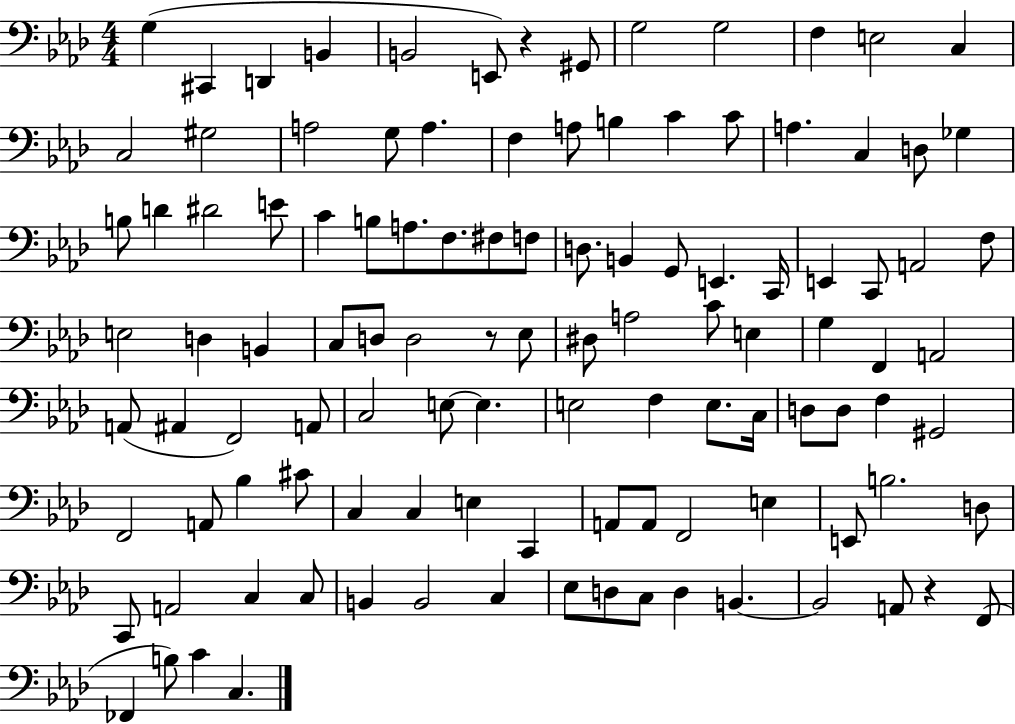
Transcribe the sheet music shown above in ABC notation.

X:1
T:
M:4/4
L:1/8
K:Ab clef=bass
(G,2 ^C,,2 =D,,2 =B,,2 | =B,,4 =E,,) z2 ^G,, | G,4 G,4 | F,2 =E,4 C,2 |
C,4 ^G,4 | =A,4 G, =A,3 | F,2 =A, =B,2 C2 C | =A,3 C,2 =D, _G,2 |
=B, =D2 ^D4 =E | C2 =B, =A,3/2 F,3/2 ^F, =F, | =D,3/2 =B,,2 G,, =E,,3 C,,/2 | =E,,2 C,, =A,,4 F, |
=E,4 =D,2 =B,,2 | C, =D, =D,4 z E, | ^D, =A,4 C =E,2 | G,2 F,,2 =A,,4 |
(=A,, ^A,,2 F,,4) =A,, | C,4 =E,- =E,3 | =E,4 F,2 =E,3/2 C,/2 | =D, =D, F,2 ^G,,4 |
F,,4 =A,, B,2 ^C | C,2 C,2 =E,2 C,,2 | =A,, =A,, F,,4 =E,2 | =E,, =B,6 =D, |
C,, =A,,4 C,2 C, | =B,,2 =B,,4 C,2 | E, =D, C, =D,2 =B,,3- | =B,,4 =A,, z2 (F,, |
_F,,2 =B,) C2 C,3 |]